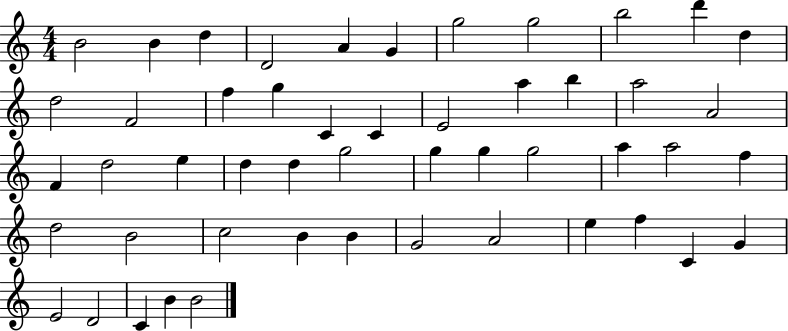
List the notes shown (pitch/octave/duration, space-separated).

B4/h B4/q D5/q D4/h A4/q G4/q G5/h G5/h B5/h D6/q D5/q D5/h F4/h F5/q G5/q C4/q C4/q E4/h A5/q B5/q A5/h A4/h F4/q D5/h E5/q D5/q D5/q G5/h G5/q G5/q G5/h A5/q A5/h F5/q D5/h B4/h C5/h B4/q B4/q G4/h A4/h E5/q F5/q C4/q G4/q E4/h D4/h C4/q B4/q B4/h